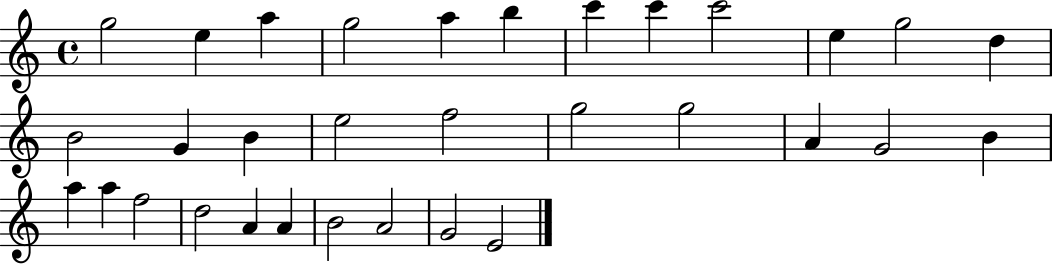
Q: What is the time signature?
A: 4/4